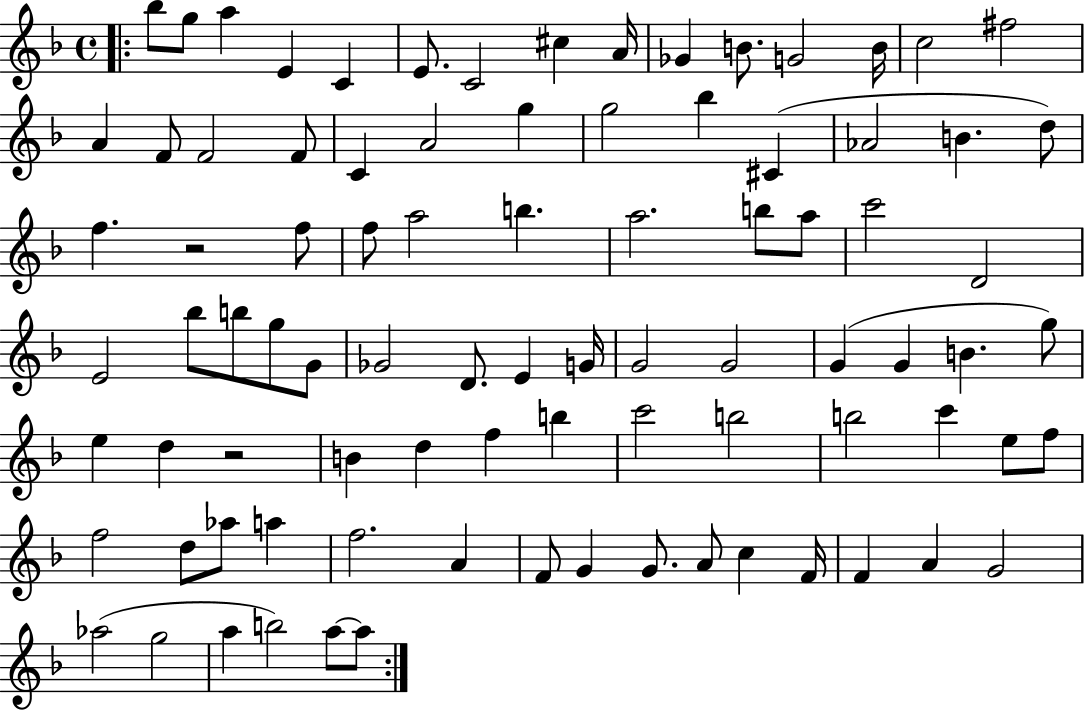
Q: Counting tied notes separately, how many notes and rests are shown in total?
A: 88